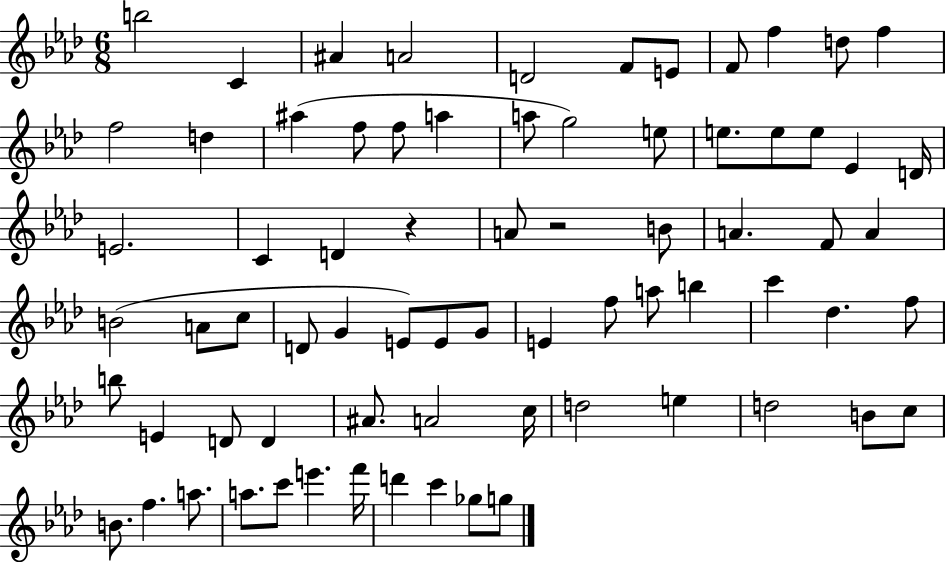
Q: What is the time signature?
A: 6/8